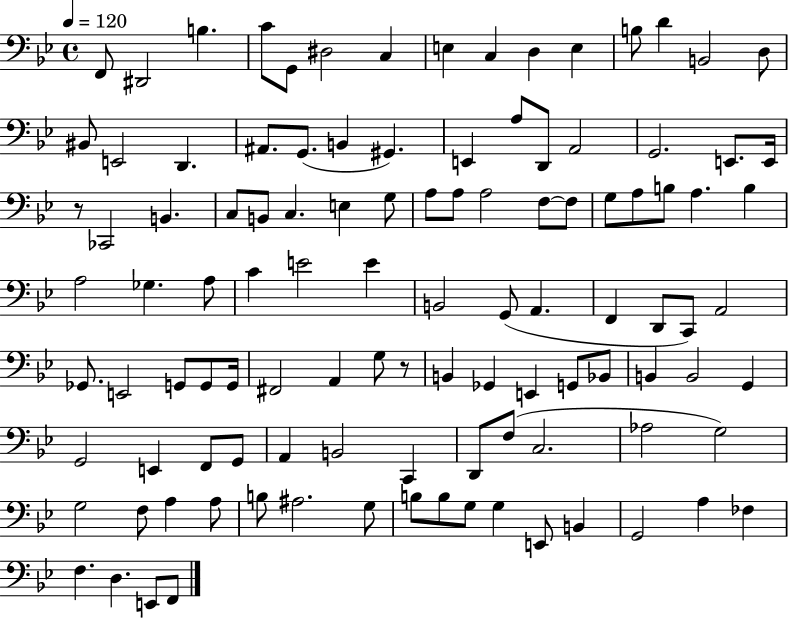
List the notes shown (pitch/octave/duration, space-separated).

F2/e D#2/h B3/q. C4/e G2/e D#3/h C3/q E3/q C3/q D3/q E3/q B3/e D4/q B2/h D3/e B#2/e E2/h D2/q. A#2/e. G2/e. B2/q G#2/q. E2/q A3/e D2/e A2/h G2/h. E2/e. E2/s R/e Cb2/h B2/q. C3/e B2/e C3/q. E3/q G3/e A3/e A3/e A3/h F3/e F3/e G3/e A3/e B3/e A3/q. B3/q A3/h Gb3/q. A3/e C4/q E4/h E4/q B2/h G2/e A2/q. F2/q D2/e C2/e A2/h Gb2/e. E2/h G2/e G2/e G2/s F#2/h A2/q G3/e R/e B2/q Gb2/q E2/q G2/e Bb2/e B2/q B2/h G2/q G2/h E2/q F2/e G2/e A2/q B2/h C2/q D2/e F3/e C3/h. Ab3/h G3/h G3/h F3/e A3/q A3/e B3/e A#3/h. G3/e B3/e B3/e G3/e G3/q E2/e B2/q G2/h A3/q Fb3/q F3/q. D3/q. E2/e F2/e